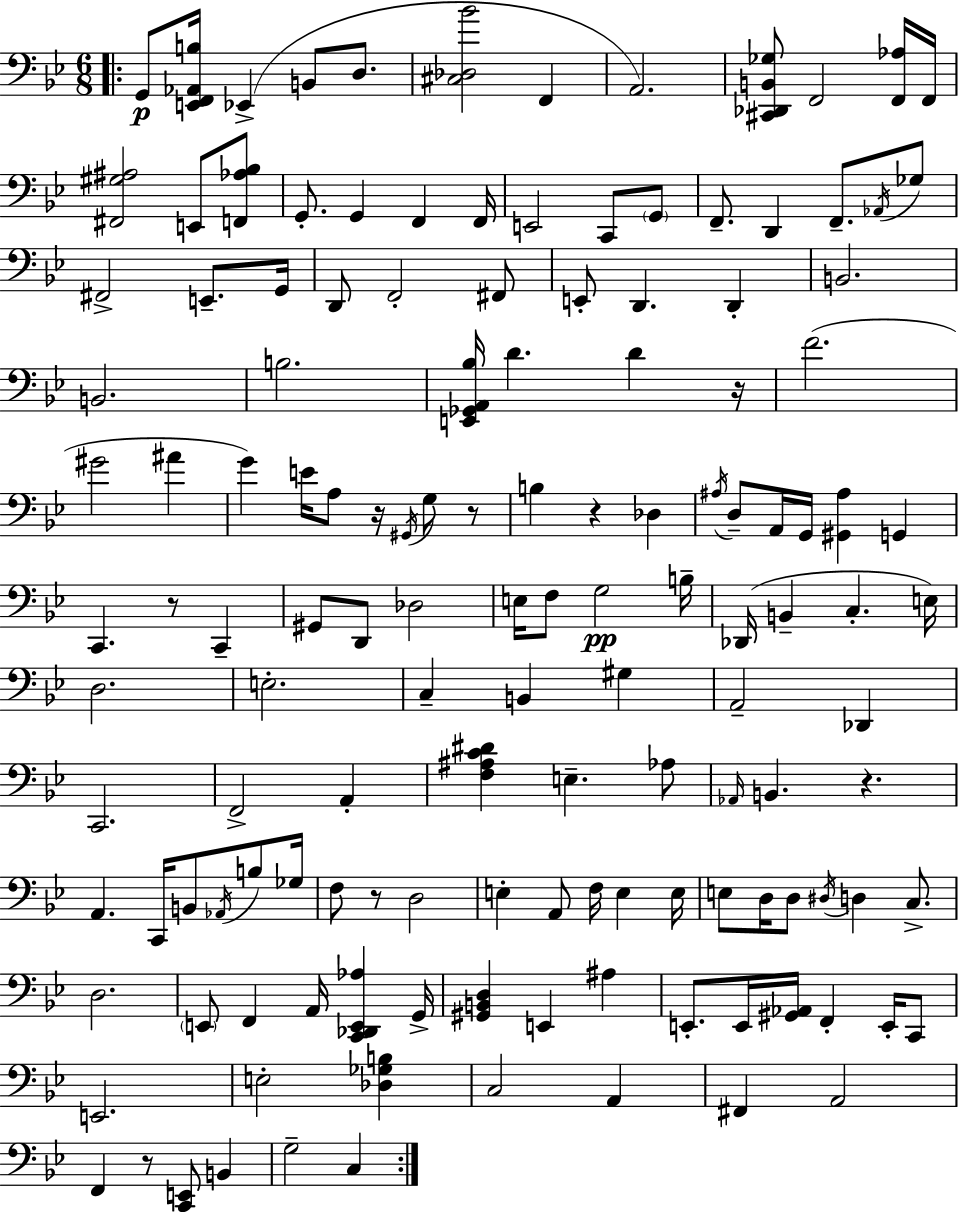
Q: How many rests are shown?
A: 8